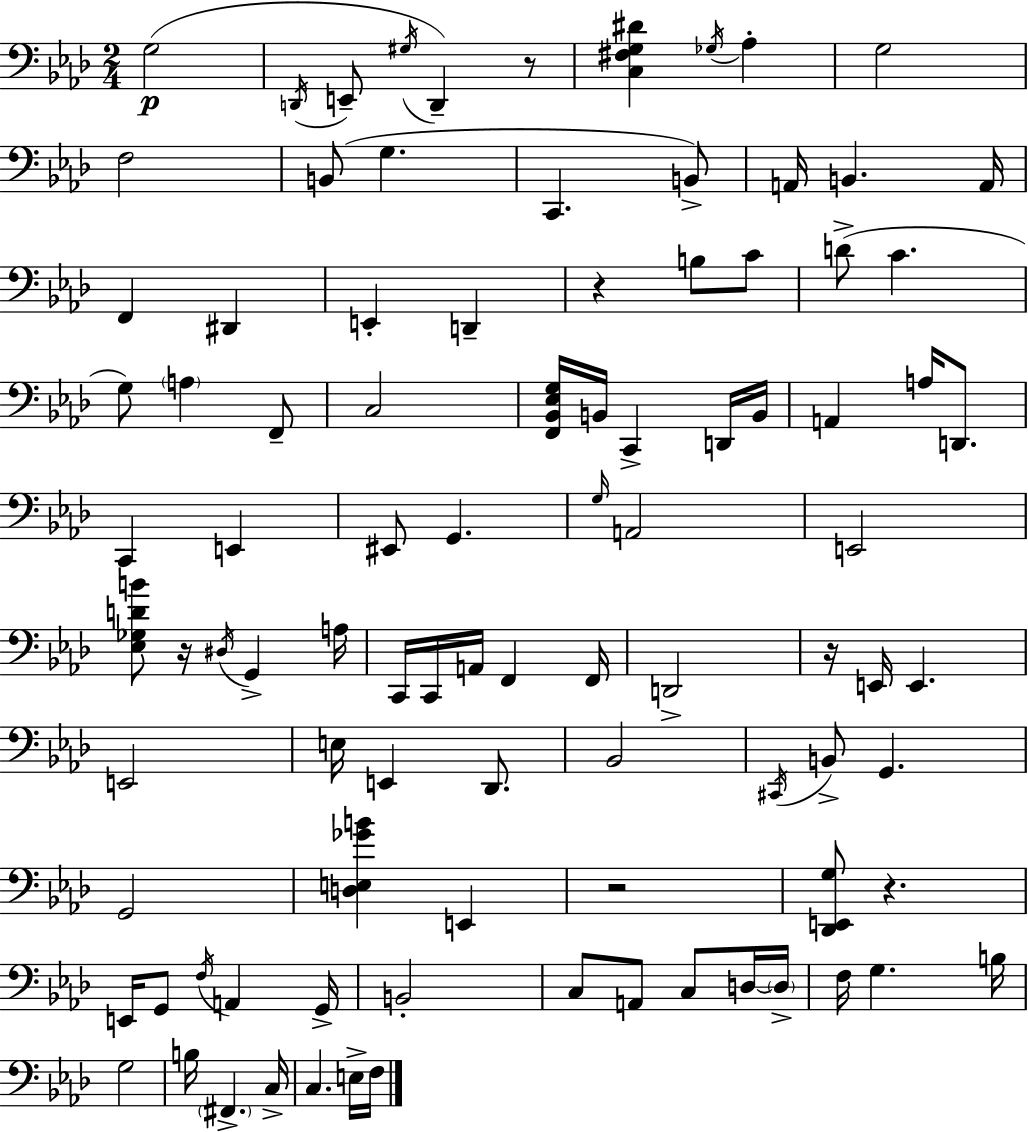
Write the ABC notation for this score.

X:1
T:
M:2/4
L:1/8
K:Ab clef=bass
(!p!G,4 | {/=D,,/2} !tenuto!=E,, {/^G,/2} !tenuto!=D,,2) z | [C,^F,G,^D]2 {/_G,/2} .A,2 | G,4 |
F,4 | (=B,, G,3 | C,,3 !accent!=B,,) | =A,,/2 =B,,3 =A,,/2 |
F,,2 ^D,,2 | .=E,,2 !tenuto!=D,,2 | z2 =B, C | (!accent!=D C3 |
G,) =A,2 !tenuto!F,, | C,4 | [F,,B,,E,G,]/2 =B,,/2 !accent!C,,2 =D,,/2 =B,,/2 | =A,,2 =A,/2 =D,,3/2 |
C,,2 =E,,2 | ^E,, G,,3 | {G,/2} =A,,4 | =E,,4 |
[E,_G,=D=B] z/2 {/^D,/2} !accent!=G,,2 =A,/2 | C,,/2 C,,/2 =A,,/2 F,,2 F,,/2 | !accent!=D,,4 | z/2 =E,,/2 =E,,3 |
=E,,4 | =E,/2 =E,,2 D,,3/2 | B,,4 | {/^C,,/2} !accent!=B,, G,,3 |
G,,4 | [=D,=E,_G=B]2 =E,,2 | z4 | [D,,=E,,G,] z3 |
=E,,/2 G,, {/F,/2} =A,,2 !accent!G,,/2 | .=B,,4 | C, =A,, C, =D,/2- !accent!=D,/2 | F,/2 G,3 =B,/2 |
G,4 | =B,/2 !accent!^F,,3 !accent!C,/2 | C,3 !accent!=E,/2 F,/2 |]